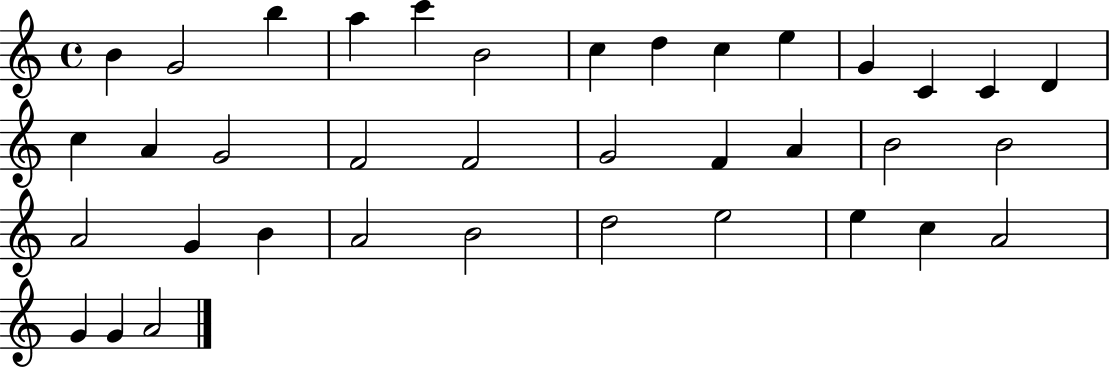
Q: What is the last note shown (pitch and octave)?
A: A4